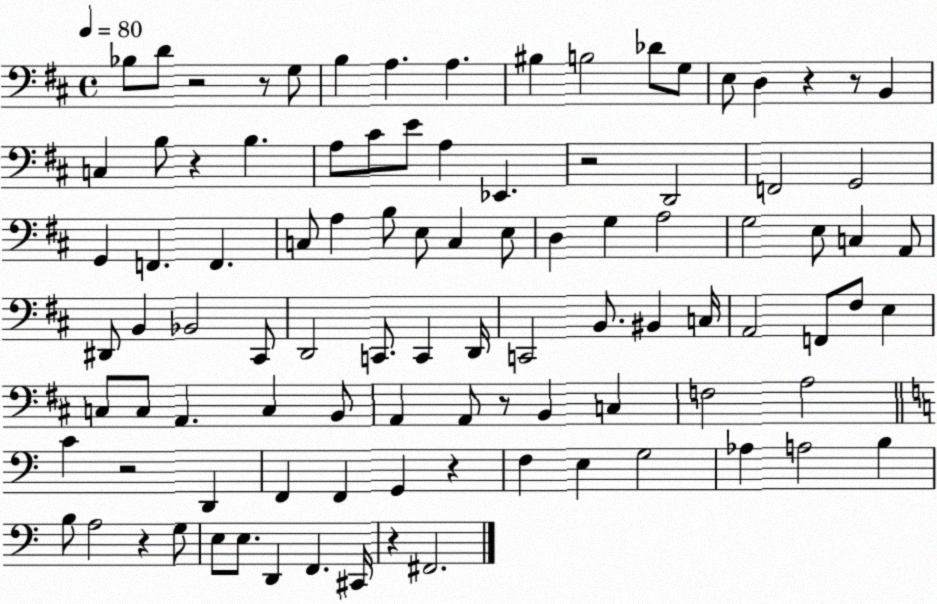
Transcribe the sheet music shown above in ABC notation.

X:1
T:
M:C
L:1/8
Q:1/4=80
K:D clef=bass
_B, D z4 z G, | B,2 A,3 A,3 | ^B,2 =B,4 _D G, | E, D,2 z2 z B,,2 |
=C,2 B, z2 B,3 | A, C E A,2 _E,,3 | z4 D,,4 | =F,,4 G,,4 |
G,,2 =F,,3 =F,,3 | =C, A,2 B, E, =C,2 E, | D,2 G,2 A,4 | G,4 E, =C,2 A,, |
^D,, B,,2 _B,,4 C,, | D,,4 =C,,3/2 =C,,2 D,,/2 | =C,,4 B,,3/2 ^B,,2 =C,/2 | A,,4 =F,, ^F, E,2 |
=C, =C, A,,3 =C,2 B,, | A,,2 A,, z B,,2 =C,2 | =F,4 A,4 ||
K:C clef=bass
C2 z4 D,,2 | F,,2 F,,2 G,,2 z2 | F,2 E,2 G,4 | _A,2 =A,4 B,2 |
B, A,4 z2 G, | E, E,3/2 D,,2 F,,3 ^C,,/2 | z2 ^F,,6 |]